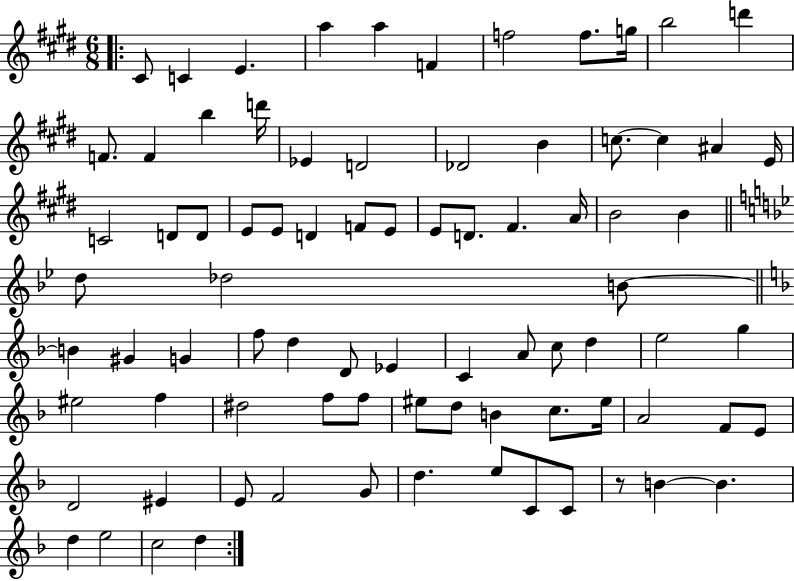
C#4/e C4/q E4/q. A5/q A5/q F4/q F5/h F5/e. G5/s B5/h D6/q F4/e. F4/q B5/q D6/s Eb4/q D4/h Db4/h B4/q C5/e. C5/q A#4/q E4/s C4/h D4/e D4/e E4/e E4/e D4/q F4/e E4/e E4/e D4/e. F#4/q. A4/s B4/h B4/q D5/e Db5/h B4/e B4/q G#4/q G4/q F5/e D5/q D4/e Eb4/q C4/q A4/e C5/e D5/q E5/h G5/q E#5/h F5/q D#5/h F5/e F5/e E#5/e D5/e B4/q C5/e. E#5/s A4/h F4/e E4/e D4/h E#4/q E4/e F4/h G4/e D5/q. E5/e C4/e C4/e R/e B4/q B4/q. D5/q E5/h C5/h D5/q